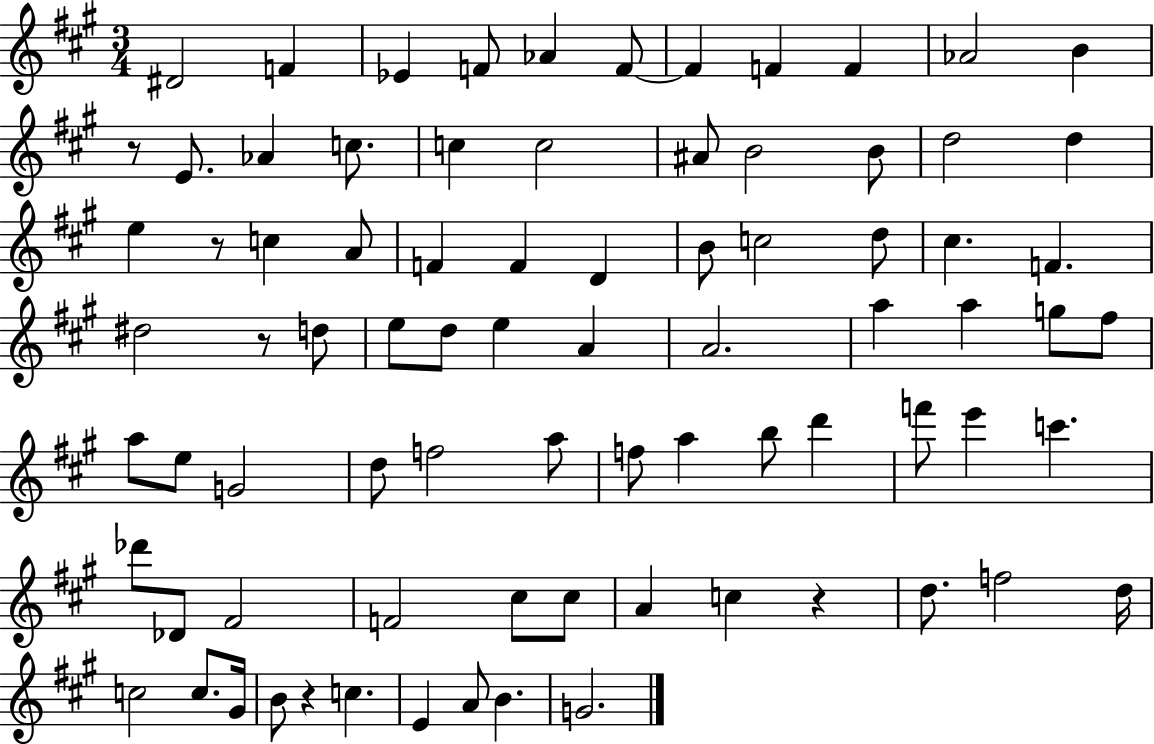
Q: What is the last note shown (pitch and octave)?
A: G4